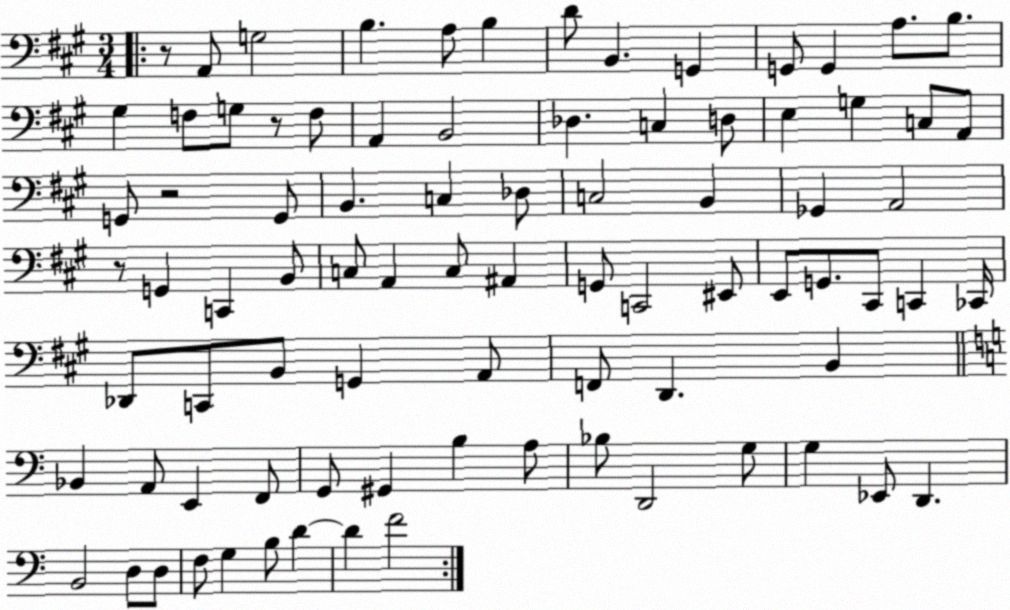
X:1
T:
M:3/4
L:1/8
K:A clef=bass
|: z A,, =G,4 | B,3 A, B,2 | D B,,3 =G,,2 | =G,, =G,,2 A,3/2 B,3/2 |
G,2 =F, =G, z =F, | A,,2 B,,4 | _D,3 =C,2 =D, | E,2 =G,2 =C, A,, |
=G,, z4 =G,, | B,,3 =C,2 _D, | =C,4 B,,2 | _G,,2 A,,4 |
z =G,,2 =C,,2 B,, | =C, A,,2 =C, ^A,,2 | =G,, =C,,4 ^E,, | E,, =G,,3/2 C,, =C,,2 _C,,/2 |
_D,, =C,, B,, =G,,2 A,, | =F,, D,,3 B,,2 ||
K:C clef=bass
_B,,2 A,, E,,2 F,, | G,, ^G,,2 B,2 A, | _B, D,,4 G, | G,2 _E,, D,,3 |
B,,4 D, D, | F, G,2 B, D2- | D2 F4 :|